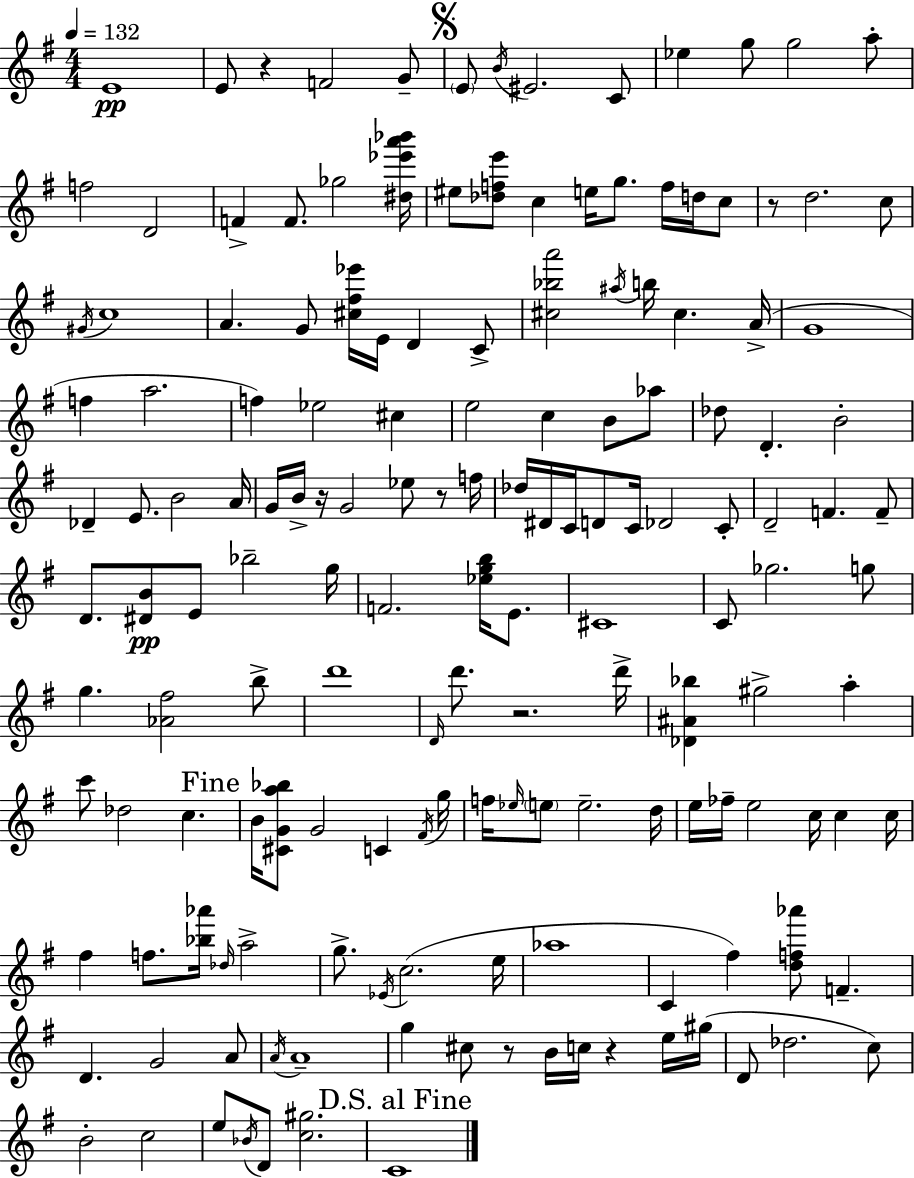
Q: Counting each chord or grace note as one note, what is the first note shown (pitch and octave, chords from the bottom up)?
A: E4